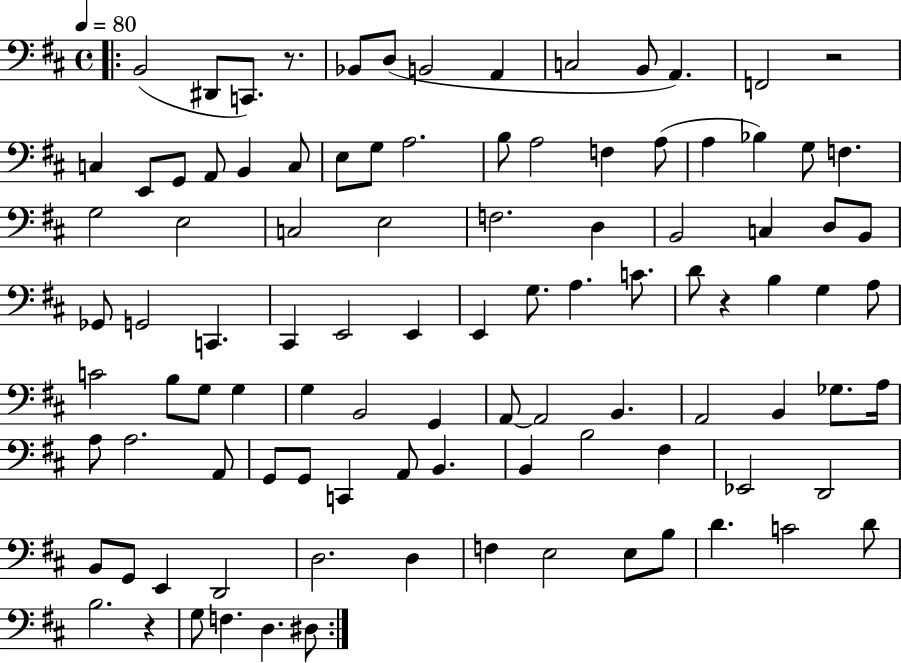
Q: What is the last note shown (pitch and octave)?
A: D#3